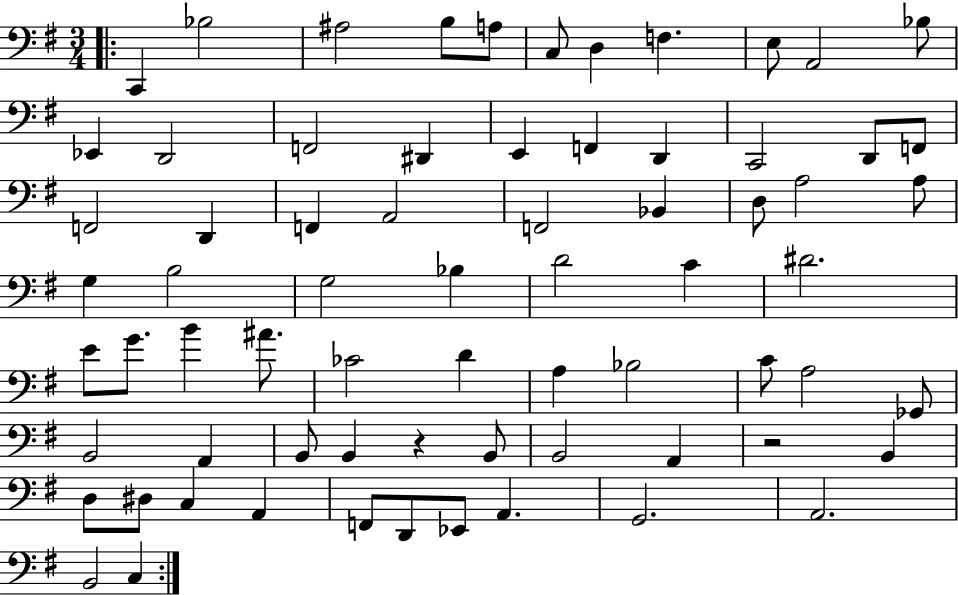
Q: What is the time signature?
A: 3/4